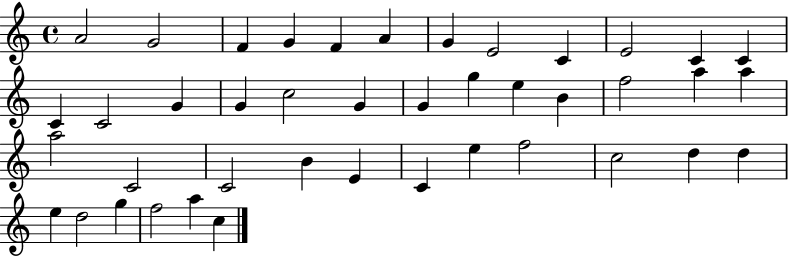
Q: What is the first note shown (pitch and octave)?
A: A4